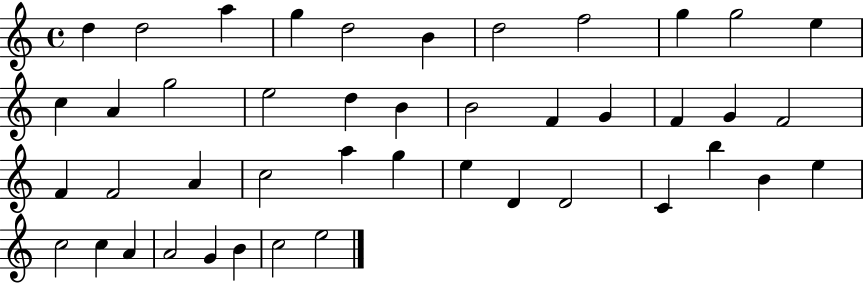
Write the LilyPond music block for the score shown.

{
  \clef treble
  \time 4/4
  \defaultTimeSignature
  \key c \major
  d''4 d''2 a''4 | g''4 d''2 b'4 | d''2 f''2 | g''4 g''2 e''4 | \break c''4 a'4 g''2 | e''2 d''4 b'4 | b'2 f'4 g'4 | f'4 g'4 f'2 | \break f'4 f'2 a'4 | c''2 a''4 g''4 | e''4 d'4 d'2 | c'4 b''4 b'4 e''4 | \break c''2 c''4 a'4 | a'2 g'4 b'4 | c''2 e''2 | \bar "|."
}